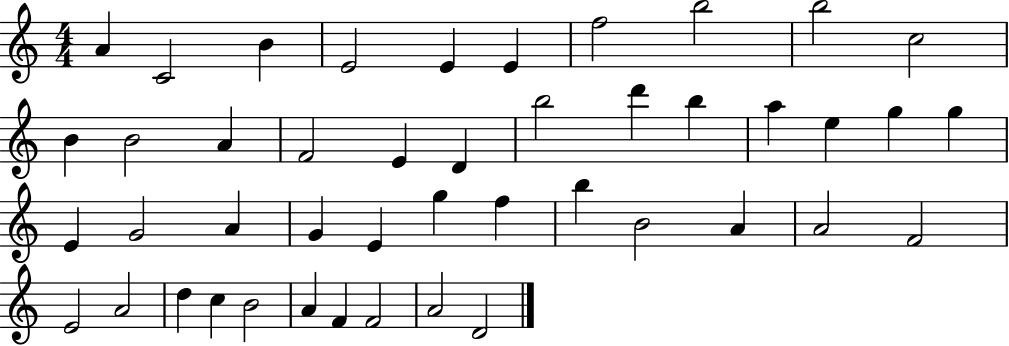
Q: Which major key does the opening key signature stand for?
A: C major